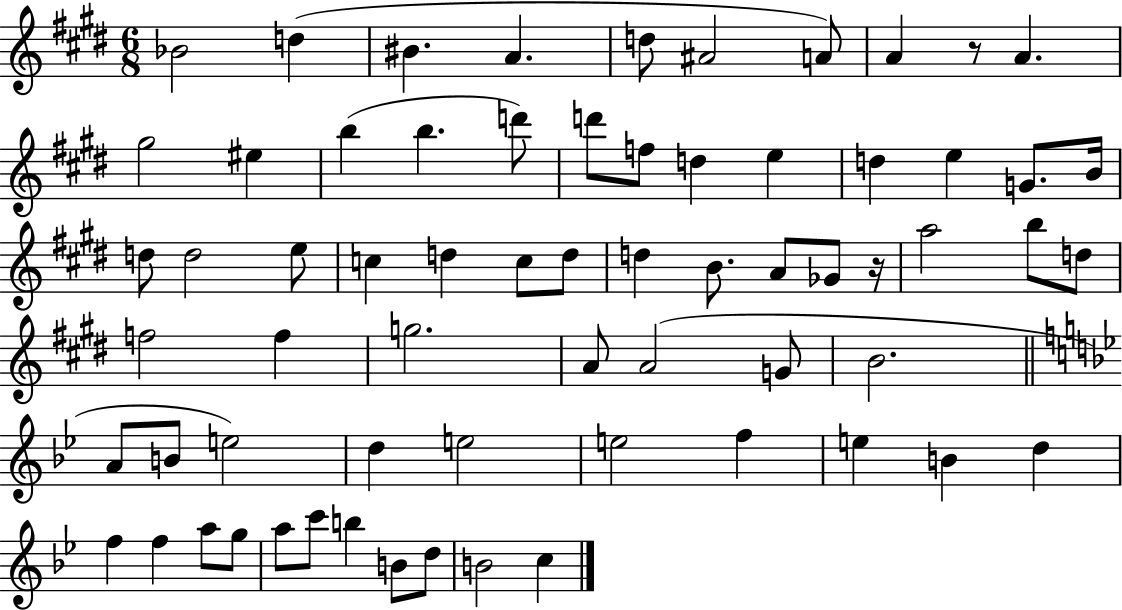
X:1
T:
M:6/8
L:1/8
K:E
_B4 (=d2 | ^B3 A3 | =d ^A4 =A) | A2 z A3 |
g4 ^e2 | (b2 b3 =d') | =d' =f =d2 e2 | =d2 e2 =G3/2 B/2 |
=d =d4 e | =c2 =d2 =c =d | =d2 B3/2 A _G z/2 | a4 b =d |
=f4 =f2 | =g6 | A (A4 =G | B6 ||
K:Gm
A =B =e4) | d2 =e4 | =e4 f2 | =e2 =B2 d2 |
f2 f2 a g | a c' =b2 =B d | =B4 c2 |]